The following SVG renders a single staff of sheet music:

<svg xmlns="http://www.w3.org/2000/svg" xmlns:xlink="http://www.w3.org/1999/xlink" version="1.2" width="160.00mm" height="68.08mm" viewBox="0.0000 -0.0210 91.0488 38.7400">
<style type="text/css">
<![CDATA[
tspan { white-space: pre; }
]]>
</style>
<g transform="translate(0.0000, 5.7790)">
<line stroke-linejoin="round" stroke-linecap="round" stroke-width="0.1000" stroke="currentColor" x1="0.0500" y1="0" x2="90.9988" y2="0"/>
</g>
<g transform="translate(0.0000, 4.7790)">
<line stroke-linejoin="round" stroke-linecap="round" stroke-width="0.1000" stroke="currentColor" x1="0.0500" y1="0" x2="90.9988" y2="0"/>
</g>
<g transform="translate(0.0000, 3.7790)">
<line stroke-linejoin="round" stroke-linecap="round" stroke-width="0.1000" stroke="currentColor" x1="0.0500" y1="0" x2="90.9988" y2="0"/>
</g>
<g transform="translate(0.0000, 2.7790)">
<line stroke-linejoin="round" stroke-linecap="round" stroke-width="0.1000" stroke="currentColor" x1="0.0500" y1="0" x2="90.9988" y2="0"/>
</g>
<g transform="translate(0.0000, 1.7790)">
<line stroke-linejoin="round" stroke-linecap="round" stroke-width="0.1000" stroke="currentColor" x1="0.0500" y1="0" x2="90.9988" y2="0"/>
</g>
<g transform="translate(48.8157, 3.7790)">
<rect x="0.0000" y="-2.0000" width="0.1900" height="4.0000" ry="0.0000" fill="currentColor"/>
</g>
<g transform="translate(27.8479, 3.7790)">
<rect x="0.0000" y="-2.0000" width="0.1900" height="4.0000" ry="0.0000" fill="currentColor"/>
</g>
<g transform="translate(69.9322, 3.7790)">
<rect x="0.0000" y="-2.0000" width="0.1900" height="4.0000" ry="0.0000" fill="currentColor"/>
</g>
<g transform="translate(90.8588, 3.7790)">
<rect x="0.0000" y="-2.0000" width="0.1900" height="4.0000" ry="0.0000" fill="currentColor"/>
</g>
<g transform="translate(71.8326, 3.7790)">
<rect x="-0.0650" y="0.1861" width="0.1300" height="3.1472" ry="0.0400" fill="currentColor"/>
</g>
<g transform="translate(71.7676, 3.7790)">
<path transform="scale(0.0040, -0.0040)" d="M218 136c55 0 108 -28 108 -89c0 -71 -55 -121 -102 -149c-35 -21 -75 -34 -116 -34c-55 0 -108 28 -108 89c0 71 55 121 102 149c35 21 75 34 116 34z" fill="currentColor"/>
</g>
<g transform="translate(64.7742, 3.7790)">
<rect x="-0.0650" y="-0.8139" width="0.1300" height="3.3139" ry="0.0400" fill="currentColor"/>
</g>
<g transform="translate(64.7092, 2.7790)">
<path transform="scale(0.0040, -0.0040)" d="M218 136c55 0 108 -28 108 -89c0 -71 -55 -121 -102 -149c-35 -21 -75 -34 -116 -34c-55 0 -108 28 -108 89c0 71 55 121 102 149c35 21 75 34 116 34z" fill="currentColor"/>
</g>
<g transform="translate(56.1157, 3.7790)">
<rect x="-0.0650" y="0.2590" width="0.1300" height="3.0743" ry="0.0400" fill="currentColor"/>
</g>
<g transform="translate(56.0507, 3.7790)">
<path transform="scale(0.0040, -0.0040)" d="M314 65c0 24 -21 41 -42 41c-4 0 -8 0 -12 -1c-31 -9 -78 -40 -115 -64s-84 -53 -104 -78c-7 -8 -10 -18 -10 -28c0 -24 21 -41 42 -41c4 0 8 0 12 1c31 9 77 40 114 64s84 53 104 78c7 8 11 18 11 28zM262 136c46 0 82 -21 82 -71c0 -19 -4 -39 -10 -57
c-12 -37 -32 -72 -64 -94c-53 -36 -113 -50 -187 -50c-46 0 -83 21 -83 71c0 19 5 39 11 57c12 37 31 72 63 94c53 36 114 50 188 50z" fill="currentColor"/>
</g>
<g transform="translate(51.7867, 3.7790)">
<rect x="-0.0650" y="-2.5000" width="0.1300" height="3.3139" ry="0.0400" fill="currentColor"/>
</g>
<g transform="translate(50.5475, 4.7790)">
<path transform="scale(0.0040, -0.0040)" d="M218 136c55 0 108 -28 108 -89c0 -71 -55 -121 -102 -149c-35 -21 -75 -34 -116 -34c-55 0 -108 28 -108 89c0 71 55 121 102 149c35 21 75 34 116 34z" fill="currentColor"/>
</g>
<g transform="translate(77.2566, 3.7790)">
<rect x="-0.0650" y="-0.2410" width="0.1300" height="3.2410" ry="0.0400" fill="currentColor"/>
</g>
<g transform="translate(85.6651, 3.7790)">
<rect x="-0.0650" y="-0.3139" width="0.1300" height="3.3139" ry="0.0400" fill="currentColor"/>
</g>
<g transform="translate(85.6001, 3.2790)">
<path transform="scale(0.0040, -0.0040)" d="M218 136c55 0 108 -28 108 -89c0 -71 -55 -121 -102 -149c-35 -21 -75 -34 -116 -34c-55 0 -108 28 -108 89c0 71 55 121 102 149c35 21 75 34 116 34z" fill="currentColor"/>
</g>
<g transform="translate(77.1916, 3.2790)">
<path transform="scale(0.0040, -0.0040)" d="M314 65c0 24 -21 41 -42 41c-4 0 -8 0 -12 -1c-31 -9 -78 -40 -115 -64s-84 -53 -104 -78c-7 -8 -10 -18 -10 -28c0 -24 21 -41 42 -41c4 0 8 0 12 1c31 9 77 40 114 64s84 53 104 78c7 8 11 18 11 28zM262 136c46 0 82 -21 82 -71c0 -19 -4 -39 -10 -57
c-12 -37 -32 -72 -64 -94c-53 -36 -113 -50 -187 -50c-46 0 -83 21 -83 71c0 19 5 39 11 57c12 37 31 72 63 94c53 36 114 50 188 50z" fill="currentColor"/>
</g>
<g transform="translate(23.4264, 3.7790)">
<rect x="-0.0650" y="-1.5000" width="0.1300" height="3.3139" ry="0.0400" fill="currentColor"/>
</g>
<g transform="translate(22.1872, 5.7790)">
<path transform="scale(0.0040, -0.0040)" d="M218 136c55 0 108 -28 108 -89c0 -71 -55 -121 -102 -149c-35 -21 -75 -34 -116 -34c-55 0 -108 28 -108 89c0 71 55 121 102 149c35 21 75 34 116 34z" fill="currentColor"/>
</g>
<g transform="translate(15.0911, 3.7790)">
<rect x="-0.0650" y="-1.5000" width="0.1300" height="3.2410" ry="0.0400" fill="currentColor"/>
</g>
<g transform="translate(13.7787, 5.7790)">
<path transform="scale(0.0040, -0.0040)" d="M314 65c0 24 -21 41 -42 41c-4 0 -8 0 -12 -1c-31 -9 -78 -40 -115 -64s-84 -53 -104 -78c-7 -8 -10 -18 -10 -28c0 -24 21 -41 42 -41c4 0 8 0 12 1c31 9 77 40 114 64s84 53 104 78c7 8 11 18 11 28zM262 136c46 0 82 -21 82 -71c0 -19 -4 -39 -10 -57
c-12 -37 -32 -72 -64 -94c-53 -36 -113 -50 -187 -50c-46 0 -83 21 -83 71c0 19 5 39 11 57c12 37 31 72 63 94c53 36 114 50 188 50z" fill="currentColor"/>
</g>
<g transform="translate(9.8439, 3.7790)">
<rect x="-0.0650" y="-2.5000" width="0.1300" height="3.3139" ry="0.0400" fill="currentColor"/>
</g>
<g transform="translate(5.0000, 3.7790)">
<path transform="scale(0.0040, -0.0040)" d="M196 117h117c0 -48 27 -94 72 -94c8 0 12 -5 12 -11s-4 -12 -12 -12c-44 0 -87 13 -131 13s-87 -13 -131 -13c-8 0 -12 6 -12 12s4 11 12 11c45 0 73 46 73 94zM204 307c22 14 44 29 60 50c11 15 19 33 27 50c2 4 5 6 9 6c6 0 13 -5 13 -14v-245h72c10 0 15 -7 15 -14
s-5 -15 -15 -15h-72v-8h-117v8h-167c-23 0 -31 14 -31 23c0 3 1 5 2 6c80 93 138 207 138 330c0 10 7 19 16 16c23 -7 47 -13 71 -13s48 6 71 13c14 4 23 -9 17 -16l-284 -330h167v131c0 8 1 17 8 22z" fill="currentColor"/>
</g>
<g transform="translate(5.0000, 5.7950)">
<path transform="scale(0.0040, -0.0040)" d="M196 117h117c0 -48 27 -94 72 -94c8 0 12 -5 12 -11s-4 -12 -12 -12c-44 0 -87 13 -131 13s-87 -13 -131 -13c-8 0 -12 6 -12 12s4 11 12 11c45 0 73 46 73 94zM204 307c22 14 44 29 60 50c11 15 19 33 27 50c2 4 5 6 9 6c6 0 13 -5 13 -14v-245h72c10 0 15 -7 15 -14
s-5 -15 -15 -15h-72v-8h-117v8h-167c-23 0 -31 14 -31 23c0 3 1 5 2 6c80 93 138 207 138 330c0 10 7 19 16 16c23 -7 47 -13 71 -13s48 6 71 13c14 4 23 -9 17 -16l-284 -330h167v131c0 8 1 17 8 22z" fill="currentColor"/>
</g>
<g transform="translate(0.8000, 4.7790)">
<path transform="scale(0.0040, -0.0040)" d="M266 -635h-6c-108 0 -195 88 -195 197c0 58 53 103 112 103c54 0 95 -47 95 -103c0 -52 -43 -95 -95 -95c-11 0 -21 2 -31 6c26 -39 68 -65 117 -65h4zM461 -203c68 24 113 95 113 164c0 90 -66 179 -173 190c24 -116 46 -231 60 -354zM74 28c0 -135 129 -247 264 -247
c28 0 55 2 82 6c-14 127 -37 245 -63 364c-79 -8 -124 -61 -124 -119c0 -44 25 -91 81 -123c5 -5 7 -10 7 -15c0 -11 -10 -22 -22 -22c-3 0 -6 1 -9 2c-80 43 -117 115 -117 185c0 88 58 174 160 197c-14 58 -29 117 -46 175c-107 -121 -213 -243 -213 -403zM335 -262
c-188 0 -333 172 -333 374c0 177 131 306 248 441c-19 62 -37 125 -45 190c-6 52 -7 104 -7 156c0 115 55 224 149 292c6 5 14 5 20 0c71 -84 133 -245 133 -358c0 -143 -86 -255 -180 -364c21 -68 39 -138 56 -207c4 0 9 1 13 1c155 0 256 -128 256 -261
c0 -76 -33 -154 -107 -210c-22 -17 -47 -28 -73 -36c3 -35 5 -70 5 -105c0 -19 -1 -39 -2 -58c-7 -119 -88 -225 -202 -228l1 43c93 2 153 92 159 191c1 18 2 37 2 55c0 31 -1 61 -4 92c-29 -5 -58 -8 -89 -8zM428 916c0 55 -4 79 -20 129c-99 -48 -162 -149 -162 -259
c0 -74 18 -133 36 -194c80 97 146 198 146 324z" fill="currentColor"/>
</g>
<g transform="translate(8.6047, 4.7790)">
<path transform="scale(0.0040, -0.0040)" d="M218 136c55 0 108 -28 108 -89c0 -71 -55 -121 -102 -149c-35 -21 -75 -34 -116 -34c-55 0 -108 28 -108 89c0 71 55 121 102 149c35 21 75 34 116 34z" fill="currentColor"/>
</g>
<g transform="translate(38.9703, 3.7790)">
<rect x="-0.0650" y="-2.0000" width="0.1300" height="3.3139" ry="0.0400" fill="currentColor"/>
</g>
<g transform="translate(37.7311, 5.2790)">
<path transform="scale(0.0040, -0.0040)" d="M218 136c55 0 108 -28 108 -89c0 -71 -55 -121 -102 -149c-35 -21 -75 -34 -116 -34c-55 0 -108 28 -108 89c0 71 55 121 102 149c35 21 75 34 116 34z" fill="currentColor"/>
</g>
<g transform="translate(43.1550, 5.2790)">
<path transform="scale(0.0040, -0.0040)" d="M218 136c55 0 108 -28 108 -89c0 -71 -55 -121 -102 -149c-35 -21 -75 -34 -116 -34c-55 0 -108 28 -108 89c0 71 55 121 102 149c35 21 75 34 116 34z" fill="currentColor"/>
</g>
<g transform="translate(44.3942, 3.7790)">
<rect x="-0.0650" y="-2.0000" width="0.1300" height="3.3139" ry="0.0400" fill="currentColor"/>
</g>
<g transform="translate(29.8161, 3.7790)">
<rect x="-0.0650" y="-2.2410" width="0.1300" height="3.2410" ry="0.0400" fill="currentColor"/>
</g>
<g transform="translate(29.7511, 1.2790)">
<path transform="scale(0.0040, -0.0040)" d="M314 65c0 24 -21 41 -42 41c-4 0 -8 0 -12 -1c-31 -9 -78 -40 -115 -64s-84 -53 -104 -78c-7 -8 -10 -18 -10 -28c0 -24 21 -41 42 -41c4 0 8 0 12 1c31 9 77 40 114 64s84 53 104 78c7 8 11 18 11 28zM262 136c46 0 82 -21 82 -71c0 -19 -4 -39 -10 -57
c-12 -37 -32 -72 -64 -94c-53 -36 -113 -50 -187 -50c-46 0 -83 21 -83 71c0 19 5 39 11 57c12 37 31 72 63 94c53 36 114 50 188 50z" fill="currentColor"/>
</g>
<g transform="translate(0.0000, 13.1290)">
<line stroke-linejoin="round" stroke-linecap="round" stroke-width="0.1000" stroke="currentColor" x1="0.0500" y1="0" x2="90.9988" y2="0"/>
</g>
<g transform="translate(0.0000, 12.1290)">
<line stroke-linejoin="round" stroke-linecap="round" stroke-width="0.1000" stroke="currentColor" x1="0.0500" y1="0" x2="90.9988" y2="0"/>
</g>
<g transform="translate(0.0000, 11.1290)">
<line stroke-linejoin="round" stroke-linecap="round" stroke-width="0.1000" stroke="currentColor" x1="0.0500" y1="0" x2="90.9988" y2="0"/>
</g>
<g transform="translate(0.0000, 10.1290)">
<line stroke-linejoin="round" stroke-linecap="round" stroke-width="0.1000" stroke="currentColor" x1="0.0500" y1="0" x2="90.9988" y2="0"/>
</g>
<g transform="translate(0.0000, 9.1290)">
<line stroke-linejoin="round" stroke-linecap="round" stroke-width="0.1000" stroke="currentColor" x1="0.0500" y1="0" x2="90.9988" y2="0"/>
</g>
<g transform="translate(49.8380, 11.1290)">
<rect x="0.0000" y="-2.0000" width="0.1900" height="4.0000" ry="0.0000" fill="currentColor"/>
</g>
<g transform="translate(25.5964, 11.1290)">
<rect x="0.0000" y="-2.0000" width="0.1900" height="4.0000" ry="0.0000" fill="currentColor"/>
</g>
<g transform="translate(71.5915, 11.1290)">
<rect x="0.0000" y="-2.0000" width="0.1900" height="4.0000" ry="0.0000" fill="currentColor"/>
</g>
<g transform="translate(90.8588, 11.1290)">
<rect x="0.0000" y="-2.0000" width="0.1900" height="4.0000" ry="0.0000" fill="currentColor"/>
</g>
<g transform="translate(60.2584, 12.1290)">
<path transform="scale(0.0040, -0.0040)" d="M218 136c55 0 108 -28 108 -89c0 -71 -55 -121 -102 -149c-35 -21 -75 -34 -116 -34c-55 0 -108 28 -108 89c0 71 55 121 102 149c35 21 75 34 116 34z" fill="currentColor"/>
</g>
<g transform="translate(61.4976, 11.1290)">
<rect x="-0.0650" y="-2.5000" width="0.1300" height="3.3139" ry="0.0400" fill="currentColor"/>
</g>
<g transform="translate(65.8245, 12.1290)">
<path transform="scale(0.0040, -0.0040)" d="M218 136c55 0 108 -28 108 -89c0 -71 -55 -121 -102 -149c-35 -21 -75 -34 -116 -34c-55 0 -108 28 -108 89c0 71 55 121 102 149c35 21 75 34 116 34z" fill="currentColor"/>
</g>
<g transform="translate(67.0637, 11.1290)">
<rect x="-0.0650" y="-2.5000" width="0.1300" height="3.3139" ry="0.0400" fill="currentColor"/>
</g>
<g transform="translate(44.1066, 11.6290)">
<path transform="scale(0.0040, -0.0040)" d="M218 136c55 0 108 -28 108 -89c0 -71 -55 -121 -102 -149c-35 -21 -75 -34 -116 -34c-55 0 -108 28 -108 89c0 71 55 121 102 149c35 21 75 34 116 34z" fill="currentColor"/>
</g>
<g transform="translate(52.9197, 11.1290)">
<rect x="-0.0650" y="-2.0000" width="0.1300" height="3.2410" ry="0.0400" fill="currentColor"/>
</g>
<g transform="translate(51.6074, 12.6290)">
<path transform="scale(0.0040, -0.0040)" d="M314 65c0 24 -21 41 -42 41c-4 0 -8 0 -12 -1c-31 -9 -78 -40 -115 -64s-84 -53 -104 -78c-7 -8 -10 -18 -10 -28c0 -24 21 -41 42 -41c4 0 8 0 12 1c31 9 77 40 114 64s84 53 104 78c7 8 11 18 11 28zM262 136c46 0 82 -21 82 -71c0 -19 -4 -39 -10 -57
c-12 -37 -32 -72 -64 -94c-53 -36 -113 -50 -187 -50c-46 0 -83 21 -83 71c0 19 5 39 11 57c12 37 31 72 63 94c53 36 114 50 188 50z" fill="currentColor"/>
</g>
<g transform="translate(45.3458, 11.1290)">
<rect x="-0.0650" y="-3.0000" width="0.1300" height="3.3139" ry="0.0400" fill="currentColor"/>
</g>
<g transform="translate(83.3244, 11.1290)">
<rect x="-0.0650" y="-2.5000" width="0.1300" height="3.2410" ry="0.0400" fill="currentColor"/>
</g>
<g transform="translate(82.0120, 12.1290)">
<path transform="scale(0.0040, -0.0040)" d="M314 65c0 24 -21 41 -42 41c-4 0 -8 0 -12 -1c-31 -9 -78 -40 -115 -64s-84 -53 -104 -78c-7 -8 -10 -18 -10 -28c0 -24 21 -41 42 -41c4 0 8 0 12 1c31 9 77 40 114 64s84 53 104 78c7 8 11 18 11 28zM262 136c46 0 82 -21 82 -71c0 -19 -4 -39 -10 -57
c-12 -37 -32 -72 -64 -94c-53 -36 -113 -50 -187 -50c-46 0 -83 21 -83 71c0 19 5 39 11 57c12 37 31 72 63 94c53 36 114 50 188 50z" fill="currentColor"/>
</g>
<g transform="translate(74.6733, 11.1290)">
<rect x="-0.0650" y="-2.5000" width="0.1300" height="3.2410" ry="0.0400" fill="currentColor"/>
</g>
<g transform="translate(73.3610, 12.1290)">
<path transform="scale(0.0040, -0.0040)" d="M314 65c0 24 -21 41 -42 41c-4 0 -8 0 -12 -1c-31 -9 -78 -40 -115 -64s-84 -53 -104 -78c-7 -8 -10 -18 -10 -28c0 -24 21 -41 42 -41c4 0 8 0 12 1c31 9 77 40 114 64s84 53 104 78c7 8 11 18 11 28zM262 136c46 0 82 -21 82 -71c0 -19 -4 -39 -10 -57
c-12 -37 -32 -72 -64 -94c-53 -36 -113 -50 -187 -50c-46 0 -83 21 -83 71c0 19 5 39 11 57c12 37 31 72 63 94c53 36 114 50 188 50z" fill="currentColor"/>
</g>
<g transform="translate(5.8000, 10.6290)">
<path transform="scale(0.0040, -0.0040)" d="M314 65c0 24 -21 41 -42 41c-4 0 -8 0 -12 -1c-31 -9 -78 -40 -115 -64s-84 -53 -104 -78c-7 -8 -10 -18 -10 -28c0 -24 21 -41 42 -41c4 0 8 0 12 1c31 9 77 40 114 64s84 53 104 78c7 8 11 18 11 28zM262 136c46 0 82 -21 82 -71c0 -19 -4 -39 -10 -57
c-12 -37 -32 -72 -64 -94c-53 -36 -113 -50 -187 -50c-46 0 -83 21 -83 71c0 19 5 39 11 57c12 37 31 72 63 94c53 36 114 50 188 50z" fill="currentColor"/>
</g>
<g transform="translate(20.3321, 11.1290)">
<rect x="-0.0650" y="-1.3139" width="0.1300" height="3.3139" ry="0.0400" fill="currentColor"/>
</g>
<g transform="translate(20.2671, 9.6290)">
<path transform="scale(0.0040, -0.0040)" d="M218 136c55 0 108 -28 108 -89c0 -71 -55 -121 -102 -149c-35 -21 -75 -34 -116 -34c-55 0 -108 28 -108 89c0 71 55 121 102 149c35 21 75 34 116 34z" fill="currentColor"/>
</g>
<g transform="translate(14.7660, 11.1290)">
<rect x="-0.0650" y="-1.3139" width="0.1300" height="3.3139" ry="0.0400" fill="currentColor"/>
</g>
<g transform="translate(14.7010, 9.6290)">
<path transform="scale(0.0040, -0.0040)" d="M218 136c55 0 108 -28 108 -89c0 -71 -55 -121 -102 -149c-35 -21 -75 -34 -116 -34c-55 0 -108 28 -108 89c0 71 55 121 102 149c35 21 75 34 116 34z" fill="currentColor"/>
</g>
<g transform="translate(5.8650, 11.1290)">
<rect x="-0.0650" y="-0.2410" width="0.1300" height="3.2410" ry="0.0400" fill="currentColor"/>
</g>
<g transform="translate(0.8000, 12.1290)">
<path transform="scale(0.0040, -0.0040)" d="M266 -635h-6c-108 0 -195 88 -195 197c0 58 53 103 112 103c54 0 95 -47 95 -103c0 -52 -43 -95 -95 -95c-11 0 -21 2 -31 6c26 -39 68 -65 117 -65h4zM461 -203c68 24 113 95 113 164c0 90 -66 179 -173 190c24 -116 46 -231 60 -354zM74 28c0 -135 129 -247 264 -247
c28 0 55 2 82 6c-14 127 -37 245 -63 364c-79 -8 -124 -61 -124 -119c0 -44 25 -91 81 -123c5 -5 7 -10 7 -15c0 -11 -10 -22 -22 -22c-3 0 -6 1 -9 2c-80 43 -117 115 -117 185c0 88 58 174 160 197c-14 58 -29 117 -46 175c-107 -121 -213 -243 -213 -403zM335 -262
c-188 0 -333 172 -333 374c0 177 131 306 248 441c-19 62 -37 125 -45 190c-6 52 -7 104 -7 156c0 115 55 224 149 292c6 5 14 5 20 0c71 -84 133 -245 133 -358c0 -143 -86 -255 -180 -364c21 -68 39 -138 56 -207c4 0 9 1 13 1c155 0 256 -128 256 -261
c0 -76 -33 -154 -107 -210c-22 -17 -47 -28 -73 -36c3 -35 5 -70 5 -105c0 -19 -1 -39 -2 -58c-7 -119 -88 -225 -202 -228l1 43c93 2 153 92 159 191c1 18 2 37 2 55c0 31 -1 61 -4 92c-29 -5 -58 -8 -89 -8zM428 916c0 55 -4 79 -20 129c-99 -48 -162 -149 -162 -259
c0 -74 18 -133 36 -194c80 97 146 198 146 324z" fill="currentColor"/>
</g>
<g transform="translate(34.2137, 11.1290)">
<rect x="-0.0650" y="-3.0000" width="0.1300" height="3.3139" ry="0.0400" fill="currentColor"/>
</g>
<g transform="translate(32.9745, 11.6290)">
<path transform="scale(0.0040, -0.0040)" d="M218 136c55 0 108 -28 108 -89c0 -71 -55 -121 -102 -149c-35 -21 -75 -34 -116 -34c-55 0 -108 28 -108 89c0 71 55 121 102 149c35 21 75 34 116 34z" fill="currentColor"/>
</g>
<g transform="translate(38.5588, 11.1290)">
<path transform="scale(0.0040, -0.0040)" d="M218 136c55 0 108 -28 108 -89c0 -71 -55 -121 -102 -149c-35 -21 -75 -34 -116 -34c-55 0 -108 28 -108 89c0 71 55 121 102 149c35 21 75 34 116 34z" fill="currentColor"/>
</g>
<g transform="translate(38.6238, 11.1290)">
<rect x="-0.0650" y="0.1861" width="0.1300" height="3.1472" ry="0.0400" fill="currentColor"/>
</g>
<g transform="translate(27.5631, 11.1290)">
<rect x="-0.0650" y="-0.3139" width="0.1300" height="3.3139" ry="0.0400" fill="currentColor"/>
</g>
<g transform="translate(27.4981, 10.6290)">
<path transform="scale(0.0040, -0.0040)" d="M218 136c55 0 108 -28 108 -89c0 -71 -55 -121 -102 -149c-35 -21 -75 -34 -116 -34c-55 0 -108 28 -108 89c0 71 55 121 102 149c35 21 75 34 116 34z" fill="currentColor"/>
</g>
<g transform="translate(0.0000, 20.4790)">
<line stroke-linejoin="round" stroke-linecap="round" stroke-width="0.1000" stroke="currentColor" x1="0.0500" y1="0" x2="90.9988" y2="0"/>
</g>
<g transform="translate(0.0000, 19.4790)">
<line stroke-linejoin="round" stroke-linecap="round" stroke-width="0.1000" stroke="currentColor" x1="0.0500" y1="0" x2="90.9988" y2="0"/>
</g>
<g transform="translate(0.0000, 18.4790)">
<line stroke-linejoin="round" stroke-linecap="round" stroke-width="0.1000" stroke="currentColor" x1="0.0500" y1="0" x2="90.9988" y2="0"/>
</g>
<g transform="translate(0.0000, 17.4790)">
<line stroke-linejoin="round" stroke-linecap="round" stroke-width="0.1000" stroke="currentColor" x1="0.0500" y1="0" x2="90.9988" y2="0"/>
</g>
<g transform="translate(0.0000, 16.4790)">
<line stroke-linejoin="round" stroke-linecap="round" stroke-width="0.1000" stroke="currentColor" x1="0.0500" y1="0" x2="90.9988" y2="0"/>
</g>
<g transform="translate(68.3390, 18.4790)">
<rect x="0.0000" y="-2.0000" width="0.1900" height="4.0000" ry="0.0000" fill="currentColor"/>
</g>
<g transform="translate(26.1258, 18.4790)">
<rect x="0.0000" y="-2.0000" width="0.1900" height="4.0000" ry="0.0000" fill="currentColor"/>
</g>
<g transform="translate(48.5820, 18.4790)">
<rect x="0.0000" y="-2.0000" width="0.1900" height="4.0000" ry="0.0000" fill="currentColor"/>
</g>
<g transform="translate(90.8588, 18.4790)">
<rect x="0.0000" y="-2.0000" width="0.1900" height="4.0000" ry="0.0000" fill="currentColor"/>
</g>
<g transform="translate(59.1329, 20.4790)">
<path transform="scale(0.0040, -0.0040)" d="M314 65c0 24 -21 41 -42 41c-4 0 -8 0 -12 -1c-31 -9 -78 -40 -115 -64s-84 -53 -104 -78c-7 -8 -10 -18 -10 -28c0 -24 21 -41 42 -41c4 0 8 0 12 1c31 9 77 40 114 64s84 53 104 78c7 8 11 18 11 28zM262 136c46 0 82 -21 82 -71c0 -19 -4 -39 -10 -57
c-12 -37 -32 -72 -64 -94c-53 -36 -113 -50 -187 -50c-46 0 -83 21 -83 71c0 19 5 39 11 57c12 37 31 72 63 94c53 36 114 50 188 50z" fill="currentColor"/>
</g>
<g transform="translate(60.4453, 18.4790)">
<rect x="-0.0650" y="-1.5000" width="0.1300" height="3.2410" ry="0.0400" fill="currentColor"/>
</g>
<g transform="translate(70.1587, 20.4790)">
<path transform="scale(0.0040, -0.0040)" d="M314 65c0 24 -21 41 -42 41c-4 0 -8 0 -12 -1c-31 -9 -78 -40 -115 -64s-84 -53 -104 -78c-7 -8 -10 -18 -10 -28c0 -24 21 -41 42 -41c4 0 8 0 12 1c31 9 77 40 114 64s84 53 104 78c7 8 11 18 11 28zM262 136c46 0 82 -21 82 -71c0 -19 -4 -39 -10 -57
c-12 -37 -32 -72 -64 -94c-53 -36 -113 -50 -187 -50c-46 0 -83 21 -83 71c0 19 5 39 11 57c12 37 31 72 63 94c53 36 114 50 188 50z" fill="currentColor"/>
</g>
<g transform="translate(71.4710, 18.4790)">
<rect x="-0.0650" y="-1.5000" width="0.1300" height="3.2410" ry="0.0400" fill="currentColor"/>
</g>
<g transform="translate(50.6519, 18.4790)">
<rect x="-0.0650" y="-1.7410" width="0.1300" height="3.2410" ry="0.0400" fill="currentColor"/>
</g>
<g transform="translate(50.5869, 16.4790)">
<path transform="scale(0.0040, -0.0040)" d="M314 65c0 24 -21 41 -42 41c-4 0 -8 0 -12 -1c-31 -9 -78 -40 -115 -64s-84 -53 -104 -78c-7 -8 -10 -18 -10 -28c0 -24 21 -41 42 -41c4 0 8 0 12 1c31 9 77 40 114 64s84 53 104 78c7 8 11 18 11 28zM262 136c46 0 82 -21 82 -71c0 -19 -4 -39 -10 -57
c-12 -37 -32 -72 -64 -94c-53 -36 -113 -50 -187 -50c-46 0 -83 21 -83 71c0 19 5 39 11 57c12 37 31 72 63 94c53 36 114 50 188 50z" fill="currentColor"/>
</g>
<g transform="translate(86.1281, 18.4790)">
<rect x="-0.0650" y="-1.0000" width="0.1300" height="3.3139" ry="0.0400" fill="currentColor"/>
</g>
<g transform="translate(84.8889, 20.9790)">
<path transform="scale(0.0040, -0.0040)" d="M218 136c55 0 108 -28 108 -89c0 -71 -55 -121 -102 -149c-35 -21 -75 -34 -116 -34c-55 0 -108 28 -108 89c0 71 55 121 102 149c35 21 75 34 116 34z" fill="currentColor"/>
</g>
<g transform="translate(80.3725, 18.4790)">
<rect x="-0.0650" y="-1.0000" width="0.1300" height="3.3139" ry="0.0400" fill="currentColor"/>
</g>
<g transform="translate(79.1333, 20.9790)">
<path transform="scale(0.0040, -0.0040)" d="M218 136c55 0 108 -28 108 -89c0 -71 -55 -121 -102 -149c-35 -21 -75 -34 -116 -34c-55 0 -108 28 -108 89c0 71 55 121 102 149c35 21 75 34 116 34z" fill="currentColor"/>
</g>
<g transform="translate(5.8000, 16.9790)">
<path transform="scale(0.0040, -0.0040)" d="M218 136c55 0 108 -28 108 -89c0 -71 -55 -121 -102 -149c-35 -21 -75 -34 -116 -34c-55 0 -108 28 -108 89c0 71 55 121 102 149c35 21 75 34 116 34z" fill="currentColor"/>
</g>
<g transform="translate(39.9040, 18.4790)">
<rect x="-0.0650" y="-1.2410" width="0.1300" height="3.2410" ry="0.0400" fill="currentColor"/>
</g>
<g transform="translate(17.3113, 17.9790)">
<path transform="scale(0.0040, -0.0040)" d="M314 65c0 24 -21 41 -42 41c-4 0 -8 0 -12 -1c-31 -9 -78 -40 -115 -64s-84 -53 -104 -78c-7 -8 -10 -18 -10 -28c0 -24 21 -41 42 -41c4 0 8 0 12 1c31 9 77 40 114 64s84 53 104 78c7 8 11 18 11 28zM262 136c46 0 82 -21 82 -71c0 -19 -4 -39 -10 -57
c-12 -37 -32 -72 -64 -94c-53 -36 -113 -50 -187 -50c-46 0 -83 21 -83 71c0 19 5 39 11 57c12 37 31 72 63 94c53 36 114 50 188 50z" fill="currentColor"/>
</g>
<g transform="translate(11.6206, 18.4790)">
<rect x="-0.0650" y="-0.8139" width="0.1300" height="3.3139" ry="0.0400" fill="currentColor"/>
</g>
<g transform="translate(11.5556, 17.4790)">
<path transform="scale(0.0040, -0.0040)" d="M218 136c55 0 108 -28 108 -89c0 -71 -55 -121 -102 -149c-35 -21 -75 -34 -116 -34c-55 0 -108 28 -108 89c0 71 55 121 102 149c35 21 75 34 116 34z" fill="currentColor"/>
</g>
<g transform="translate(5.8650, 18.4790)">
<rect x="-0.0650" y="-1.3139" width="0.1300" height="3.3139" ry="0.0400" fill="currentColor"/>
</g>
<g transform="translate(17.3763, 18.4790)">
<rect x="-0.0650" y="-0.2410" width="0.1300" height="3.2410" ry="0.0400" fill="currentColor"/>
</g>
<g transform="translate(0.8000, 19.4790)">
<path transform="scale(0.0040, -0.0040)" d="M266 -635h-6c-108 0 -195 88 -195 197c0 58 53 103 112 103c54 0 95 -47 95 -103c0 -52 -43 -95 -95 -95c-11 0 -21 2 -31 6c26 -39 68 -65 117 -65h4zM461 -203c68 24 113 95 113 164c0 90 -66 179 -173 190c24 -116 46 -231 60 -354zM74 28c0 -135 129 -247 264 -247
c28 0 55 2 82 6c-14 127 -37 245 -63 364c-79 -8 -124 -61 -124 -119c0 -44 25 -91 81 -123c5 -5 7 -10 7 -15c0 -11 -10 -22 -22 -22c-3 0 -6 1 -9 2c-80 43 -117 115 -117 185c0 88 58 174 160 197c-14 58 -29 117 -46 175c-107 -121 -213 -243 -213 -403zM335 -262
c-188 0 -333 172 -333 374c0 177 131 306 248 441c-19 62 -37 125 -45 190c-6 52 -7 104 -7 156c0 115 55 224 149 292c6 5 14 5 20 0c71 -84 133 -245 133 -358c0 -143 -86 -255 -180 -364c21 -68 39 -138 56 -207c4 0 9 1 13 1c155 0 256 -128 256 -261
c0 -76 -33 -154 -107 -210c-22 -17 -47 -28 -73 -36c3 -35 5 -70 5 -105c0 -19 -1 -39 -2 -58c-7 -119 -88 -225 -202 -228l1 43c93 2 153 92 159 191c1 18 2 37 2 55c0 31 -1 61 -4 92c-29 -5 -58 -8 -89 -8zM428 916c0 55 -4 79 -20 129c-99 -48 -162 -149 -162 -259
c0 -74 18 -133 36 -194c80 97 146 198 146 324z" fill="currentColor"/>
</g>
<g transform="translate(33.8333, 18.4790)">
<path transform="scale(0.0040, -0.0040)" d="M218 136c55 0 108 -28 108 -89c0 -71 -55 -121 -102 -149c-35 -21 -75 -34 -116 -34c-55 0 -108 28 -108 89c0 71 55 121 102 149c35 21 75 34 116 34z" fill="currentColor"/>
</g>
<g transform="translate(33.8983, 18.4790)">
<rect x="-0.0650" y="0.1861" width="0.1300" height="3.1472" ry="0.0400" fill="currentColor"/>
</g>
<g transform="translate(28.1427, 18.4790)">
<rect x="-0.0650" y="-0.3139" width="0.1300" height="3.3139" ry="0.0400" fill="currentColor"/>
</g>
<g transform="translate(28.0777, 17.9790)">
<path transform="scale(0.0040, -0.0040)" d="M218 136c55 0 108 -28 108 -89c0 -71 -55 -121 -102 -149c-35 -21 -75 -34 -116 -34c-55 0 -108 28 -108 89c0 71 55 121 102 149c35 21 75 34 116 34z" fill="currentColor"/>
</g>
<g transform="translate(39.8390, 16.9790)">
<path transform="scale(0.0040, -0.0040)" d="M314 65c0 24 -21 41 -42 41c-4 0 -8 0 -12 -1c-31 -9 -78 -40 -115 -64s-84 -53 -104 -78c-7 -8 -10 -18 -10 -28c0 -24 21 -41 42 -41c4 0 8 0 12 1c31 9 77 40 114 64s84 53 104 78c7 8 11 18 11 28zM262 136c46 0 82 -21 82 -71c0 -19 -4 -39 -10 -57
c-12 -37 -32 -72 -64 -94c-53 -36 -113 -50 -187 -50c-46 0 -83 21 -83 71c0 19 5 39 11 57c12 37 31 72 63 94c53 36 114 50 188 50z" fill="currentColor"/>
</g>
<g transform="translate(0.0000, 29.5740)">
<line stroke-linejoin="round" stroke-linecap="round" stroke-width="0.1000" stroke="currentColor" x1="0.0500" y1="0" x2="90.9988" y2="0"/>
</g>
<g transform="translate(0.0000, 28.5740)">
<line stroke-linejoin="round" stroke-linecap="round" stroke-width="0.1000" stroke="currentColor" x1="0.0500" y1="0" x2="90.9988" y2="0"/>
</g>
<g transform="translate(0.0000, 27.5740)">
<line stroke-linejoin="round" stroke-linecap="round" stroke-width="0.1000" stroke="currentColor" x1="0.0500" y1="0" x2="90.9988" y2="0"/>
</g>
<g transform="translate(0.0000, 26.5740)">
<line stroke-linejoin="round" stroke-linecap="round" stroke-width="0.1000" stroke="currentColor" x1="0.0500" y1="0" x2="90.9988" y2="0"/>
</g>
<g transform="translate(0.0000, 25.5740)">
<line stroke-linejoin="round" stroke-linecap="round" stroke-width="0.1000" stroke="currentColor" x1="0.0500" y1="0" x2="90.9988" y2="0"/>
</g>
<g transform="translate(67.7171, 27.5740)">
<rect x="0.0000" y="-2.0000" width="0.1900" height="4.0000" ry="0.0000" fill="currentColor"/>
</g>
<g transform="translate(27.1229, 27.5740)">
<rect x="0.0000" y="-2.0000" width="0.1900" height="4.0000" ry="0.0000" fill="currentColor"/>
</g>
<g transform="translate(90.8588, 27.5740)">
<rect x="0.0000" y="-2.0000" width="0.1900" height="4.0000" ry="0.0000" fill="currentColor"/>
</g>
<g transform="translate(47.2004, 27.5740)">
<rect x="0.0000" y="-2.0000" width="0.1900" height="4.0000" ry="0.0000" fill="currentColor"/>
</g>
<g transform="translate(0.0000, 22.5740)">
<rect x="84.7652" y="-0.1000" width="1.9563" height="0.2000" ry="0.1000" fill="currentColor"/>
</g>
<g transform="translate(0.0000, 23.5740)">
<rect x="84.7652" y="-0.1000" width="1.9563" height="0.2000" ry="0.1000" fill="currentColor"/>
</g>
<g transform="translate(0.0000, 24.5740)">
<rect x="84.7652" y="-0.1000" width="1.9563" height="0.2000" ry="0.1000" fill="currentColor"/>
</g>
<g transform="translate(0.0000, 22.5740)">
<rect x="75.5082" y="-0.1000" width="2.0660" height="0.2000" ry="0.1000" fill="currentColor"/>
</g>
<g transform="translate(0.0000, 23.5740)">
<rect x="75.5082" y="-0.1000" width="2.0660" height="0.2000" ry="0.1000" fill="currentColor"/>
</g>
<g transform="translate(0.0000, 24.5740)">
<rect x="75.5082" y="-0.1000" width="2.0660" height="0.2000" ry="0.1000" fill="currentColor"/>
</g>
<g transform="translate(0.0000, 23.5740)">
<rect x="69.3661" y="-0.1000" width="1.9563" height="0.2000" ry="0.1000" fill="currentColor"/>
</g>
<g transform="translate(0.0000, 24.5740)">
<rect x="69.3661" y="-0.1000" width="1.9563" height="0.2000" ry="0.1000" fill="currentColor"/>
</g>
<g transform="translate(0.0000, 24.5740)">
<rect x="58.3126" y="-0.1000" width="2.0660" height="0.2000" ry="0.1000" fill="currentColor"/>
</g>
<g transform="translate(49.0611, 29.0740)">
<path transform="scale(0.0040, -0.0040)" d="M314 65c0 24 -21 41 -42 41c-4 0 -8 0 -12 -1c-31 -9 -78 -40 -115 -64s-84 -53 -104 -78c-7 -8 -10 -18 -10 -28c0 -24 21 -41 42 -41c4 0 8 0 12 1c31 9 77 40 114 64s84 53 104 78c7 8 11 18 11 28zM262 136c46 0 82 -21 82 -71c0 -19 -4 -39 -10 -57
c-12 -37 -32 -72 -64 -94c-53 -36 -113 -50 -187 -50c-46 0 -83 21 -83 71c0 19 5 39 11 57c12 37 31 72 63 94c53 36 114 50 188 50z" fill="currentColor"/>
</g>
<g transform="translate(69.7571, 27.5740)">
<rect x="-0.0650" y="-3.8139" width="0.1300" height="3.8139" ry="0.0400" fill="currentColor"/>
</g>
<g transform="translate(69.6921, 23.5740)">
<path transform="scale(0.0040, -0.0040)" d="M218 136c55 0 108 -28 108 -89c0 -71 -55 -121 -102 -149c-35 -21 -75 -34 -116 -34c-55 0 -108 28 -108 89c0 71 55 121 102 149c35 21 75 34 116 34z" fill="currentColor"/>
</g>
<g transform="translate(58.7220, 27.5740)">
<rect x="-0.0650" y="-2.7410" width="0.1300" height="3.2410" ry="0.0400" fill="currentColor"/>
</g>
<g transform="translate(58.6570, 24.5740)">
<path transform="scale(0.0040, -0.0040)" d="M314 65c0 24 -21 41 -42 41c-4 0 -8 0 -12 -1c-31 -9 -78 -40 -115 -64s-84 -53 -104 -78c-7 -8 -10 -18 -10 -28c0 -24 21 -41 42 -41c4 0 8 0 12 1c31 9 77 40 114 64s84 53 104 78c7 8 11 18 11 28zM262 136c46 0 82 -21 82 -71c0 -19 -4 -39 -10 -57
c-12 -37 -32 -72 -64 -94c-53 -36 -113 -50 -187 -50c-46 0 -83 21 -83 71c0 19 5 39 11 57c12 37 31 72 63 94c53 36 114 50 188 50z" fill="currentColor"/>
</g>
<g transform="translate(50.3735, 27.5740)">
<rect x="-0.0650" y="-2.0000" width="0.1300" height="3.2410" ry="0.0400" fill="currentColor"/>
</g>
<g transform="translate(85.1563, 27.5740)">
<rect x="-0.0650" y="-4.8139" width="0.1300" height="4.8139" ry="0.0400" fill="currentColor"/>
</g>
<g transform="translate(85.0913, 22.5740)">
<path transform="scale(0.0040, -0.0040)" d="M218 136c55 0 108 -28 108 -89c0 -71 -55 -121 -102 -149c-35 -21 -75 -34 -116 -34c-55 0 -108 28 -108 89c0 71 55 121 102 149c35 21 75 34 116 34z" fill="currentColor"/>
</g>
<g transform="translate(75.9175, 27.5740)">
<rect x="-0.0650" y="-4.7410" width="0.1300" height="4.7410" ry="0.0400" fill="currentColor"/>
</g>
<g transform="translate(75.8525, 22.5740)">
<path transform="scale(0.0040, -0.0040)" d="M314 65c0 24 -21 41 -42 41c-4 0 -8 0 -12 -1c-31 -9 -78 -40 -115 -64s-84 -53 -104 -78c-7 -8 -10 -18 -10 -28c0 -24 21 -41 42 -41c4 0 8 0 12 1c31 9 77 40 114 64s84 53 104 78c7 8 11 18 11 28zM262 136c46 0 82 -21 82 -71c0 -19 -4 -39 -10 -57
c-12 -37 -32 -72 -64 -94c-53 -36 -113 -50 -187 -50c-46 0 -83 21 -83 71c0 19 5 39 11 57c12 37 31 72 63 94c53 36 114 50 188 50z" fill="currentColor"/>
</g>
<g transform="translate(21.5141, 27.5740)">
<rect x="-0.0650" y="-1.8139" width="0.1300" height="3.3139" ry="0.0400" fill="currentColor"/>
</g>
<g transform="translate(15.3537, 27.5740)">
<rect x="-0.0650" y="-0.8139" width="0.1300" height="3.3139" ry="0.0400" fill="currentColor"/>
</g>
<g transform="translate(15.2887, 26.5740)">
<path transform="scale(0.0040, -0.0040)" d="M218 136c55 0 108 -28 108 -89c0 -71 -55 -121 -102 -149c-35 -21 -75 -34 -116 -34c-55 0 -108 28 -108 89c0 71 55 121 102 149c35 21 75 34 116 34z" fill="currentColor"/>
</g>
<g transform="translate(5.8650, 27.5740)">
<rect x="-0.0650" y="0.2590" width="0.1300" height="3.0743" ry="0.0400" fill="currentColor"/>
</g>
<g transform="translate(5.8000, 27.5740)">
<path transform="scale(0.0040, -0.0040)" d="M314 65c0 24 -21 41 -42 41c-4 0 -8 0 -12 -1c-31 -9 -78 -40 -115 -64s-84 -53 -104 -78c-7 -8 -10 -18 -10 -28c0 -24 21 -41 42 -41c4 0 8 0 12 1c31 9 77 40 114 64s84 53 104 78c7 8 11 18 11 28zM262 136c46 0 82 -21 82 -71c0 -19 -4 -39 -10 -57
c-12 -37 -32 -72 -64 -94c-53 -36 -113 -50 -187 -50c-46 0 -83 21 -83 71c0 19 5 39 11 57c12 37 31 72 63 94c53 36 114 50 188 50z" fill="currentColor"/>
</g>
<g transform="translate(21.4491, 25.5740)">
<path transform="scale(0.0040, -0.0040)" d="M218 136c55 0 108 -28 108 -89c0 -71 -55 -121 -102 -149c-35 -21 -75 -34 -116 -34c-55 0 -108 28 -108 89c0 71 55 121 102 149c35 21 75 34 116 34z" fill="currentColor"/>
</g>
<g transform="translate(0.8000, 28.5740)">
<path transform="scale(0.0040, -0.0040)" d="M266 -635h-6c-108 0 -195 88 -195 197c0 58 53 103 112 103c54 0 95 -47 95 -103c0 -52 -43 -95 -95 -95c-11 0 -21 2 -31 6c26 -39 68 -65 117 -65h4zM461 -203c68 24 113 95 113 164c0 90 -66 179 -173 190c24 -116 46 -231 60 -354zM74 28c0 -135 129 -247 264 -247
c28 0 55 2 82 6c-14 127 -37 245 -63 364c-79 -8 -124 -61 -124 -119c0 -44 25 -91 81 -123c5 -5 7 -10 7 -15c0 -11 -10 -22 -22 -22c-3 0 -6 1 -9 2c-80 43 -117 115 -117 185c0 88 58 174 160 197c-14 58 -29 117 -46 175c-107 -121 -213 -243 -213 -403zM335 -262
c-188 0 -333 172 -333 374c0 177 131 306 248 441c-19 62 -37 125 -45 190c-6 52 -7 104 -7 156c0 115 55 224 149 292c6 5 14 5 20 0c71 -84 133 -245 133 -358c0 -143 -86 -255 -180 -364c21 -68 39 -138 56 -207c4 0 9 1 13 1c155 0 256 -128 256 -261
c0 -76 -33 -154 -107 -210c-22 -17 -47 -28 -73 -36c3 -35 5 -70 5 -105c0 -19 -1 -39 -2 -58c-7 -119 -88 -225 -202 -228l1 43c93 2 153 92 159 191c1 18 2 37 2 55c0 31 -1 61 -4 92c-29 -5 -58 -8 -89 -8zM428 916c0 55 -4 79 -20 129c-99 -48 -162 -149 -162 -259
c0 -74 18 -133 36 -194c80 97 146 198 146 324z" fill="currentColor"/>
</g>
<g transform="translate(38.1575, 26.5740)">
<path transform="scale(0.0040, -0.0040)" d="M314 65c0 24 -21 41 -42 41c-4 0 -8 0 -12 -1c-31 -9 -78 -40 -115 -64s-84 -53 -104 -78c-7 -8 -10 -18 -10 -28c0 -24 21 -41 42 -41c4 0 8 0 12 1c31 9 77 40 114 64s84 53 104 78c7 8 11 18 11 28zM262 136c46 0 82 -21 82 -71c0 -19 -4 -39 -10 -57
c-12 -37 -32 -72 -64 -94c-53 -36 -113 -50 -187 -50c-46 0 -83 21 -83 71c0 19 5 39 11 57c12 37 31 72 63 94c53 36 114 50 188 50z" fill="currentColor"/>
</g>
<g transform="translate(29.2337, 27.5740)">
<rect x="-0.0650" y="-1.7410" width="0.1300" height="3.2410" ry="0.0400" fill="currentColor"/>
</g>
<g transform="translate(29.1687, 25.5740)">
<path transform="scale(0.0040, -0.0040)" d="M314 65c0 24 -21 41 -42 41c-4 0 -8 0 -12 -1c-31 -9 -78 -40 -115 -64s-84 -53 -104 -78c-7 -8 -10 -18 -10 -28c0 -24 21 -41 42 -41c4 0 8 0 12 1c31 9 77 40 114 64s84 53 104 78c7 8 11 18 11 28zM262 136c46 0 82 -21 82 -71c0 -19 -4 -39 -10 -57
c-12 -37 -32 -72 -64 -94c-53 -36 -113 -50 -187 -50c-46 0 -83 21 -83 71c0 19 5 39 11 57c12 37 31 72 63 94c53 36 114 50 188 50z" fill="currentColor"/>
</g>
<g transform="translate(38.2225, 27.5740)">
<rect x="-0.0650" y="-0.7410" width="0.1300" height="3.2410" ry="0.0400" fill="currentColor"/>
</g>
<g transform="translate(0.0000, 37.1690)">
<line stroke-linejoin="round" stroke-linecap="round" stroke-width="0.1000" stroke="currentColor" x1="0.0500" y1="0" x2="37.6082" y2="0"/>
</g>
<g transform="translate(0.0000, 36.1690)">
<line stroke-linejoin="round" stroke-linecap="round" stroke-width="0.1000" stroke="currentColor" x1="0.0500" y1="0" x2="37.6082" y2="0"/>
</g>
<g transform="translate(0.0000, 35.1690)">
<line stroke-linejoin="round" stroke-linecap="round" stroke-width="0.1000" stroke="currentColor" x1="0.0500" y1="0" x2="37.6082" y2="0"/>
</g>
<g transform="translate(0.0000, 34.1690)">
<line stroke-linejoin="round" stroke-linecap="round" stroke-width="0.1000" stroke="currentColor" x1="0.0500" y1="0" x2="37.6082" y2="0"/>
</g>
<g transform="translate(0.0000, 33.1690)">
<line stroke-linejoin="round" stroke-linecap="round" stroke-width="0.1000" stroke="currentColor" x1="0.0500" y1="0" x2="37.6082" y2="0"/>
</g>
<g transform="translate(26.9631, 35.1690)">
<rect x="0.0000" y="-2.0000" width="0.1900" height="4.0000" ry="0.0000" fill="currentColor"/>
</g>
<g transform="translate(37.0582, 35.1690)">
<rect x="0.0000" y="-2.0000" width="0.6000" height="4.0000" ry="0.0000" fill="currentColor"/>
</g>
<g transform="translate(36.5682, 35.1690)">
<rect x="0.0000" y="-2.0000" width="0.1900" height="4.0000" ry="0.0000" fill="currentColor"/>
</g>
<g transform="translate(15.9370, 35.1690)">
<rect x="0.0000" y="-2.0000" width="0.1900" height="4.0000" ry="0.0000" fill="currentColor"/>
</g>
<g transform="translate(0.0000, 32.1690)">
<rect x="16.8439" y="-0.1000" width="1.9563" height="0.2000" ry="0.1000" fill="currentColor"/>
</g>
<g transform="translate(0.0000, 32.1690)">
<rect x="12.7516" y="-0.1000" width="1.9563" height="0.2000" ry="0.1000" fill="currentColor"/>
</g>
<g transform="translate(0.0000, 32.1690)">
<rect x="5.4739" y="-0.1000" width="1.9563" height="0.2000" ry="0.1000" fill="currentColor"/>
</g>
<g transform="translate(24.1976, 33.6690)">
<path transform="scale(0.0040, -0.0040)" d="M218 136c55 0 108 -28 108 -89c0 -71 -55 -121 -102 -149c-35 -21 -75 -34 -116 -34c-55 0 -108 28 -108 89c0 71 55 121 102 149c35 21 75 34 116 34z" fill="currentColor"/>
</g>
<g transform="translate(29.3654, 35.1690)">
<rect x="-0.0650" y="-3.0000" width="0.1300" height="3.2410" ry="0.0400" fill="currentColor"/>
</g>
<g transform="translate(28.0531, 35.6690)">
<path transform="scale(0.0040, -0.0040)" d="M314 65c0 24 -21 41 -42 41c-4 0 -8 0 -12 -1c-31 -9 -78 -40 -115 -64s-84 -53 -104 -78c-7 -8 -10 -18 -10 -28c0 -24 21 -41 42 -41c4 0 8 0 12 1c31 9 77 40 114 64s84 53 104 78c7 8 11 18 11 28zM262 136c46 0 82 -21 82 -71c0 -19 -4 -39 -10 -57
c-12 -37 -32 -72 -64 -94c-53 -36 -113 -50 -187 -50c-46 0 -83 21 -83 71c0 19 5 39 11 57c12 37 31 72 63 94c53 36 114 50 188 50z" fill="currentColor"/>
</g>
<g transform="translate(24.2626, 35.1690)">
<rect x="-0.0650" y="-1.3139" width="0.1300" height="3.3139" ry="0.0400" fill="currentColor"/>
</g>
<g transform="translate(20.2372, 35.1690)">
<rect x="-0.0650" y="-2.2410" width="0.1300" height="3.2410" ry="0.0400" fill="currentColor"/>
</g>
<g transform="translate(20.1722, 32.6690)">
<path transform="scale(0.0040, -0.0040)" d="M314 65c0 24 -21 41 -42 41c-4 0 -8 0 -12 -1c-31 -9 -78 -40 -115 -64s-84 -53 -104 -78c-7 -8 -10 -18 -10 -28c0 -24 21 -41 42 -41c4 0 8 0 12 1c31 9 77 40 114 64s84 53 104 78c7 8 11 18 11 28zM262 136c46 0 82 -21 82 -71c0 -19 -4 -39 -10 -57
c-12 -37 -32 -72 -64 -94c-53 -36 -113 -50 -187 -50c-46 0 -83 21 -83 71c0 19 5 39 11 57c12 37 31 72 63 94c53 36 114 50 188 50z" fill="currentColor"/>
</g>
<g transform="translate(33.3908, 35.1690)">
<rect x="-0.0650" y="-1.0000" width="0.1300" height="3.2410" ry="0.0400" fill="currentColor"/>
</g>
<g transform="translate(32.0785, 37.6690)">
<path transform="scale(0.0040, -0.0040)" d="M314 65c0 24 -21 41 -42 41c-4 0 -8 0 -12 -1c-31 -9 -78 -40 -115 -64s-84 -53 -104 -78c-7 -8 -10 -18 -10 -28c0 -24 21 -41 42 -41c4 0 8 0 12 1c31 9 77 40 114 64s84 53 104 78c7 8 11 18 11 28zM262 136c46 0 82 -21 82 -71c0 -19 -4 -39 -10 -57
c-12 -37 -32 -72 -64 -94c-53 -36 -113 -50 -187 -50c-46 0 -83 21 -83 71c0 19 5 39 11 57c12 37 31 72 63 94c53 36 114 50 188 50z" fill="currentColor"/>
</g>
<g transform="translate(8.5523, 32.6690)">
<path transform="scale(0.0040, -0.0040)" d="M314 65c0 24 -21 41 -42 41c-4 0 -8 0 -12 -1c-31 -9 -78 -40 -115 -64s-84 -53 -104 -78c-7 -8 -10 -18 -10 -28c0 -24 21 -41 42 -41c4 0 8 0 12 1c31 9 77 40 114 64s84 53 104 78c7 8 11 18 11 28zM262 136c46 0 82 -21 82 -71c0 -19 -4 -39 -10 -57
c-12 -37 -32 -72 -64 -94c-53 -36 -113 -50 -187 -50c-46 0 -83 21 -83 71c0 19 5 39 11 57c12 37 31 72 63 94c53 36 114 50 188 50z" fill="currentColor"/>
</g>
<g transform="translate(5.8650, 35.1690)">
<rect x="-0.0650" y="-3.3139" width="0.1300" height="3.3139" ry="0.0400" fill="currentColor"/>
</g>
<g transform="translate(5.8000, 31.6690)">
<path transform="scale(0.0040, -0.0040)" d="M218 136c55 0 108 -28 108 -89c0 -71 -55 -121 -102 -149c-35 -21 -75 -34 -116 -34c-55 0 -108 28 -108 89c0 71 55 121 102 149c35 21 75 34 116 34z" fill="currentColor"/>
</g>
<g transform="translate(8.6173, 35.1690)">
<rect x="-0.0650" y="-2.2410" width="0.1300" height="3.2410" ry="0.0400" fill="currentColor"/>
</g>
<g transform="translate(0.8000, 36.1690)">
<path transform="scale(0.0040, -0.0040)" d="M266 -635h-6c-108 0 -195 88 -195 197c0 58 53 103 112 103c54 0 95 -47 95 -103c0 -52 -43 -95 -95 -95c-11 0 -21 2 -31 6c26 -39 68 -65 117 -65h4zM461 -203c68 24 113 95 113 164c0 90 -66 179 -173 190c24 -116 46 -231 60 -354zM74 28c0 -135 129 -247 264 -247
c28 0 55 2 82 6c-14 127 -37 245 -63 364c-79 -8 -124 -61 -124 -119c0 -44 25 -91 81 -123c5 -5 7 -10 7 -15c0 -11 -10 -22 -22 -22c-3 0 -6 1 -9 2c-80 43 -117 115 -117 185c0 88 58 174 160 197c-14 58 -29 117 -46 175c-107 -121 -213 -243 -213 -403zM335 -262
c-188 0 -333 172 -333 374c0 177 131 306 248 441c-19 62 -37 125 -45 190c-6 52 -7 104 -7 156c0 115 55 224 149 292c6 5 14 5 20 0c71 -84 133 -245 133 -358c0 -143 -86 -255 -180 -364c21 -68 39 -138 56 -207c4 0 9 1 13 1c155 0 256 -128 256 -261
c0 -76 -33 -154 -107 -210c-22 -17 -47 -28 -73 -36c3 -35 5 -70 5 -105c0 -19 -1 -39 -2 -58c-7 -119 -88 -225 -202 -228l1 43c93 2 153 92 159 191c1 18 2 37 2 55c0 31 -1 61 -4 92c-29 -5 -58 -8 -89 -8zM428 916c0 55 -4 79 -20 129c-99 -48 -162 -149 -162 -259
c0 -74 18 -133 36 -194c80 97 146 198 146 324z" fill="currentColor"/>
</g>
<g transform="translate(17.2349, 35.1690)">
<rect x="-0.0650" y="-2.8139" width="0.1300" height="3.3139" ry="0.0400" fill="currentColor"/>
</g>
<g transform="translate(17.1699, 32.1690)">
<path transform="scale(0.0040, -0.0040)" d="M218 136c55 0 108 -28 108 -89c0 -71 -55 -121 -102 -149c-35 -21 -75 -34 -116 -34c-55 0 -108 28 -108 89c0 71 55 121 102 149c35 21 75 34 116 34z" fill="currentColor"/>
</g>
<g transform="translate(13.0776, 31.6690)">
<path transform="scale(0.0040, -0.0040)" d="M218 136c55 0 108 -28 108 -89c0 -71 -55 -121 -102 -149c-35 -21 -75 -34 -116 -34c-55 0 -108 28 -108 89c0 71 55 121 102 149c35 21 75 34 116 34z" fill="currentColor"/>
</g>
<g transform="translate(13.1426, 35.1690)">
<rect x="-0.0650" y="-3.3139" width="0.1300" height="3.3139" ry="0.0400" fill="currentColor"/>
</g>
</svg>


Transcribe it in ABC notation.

X:1
T:
M:4/4
L:1/8
K:C
G2 E4 E2 | g4 F2 F2 | G2 B4 d2 | B2 c4 c2 |
c4 e2 e2 | c2 A2 B2 A2 | F4 G2 G2 | G4 G4 |
e2 d2 c4 | c2 B2 e4 | f4 E4 | E4 D2 D2 |
B4 d2 f2 | f4 d4 | F4 a4 | c'2 e'4 e'2 |
b2 g4 b2 | a2 g4 e2 | A4 D4 |]